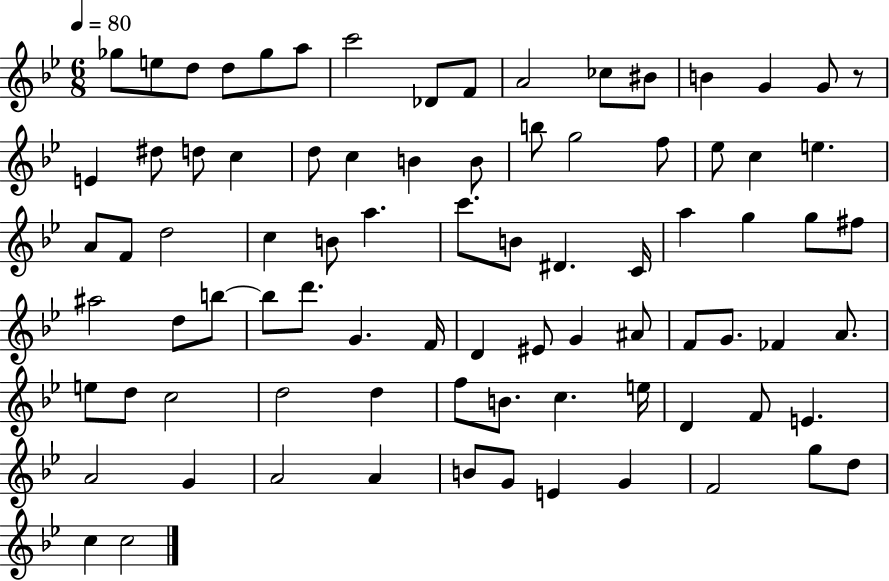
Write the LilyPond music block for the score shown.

{
  \clef treble
  \numericTimeSignature
  \time 6/8
  \key bes \major
  \tempo 4 = 80
  ges''8 e''8 d''8 d''8 ges''8 a''8 | c'''2 des'8 f'8 | a'2 ces''8 bis'8 | b'4 g'4 g'8 r8 | \break e'4 dis''8 d''8 c''4 | d''8 c''4 b'4 b'8 | b''8 g''2 f''8 | ees''8 c''4 e''4. | \break a'8 f'8 d''2 | c''4 b'8 a''4. | c'''8. b'8 dis'4. c'16 | a''4 g''4 g''8 fis''8 | \break ais''2 d''8 b''8~ | b''8 d'''8. g'4. f'16 | d'4 eis'8 g'4 ais'8 | f'8 g'8. fes'4 a'8. | \break e''8 d''8 c''2 | d''2 d''4 | f''8 b'8. c''4. e''16 | d'4 f'8 e'4. | \break a'2 g'4 | a'2 a'4 | b'8 g'8 e'4 g'4 | f'2 g''8 d''8 | \break c''4 c''2 | \bar "|."
}